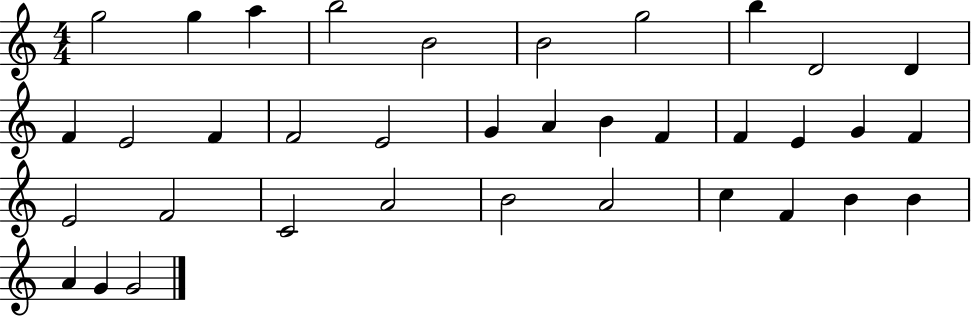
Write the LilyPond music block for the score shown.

{
  \clef treble
  \numericTimeSignature
  \time 4/4
  \key c \major
  g''2 g''4 a''4 | b''2 b'2 | b'2 g''2 | b''4 d'2 d'4 | \break f'4 e'2 f'4 | f'2 e'2 | g'4 a'4 b'4 f'4 | f'4 e'4 g'4 f'4 | \break e'2 f'2 | c'2 a'2 | b'2 a'2 | c''4 f'4 b'4 b'4 | \break a'4 g'4 g'2 | \bar "|."
}